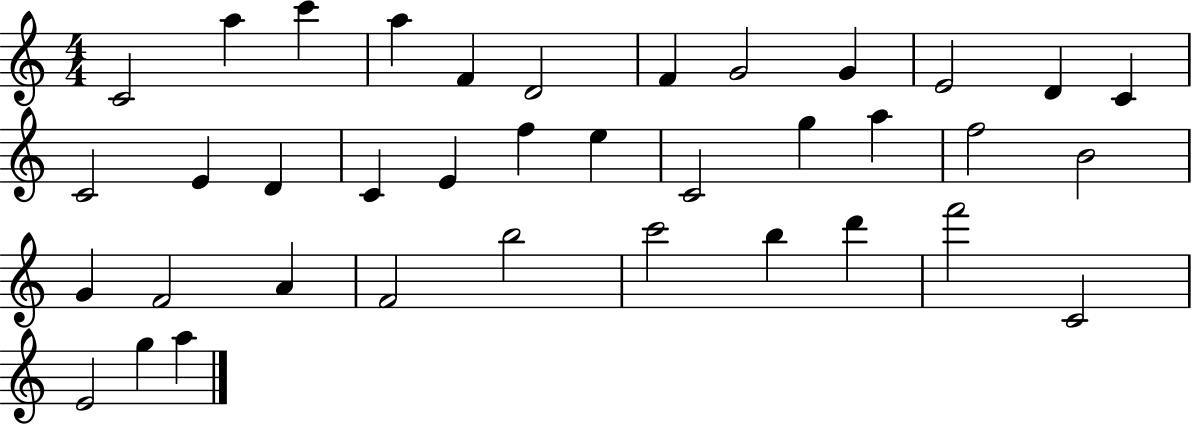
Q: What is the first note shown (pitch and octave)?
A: C4